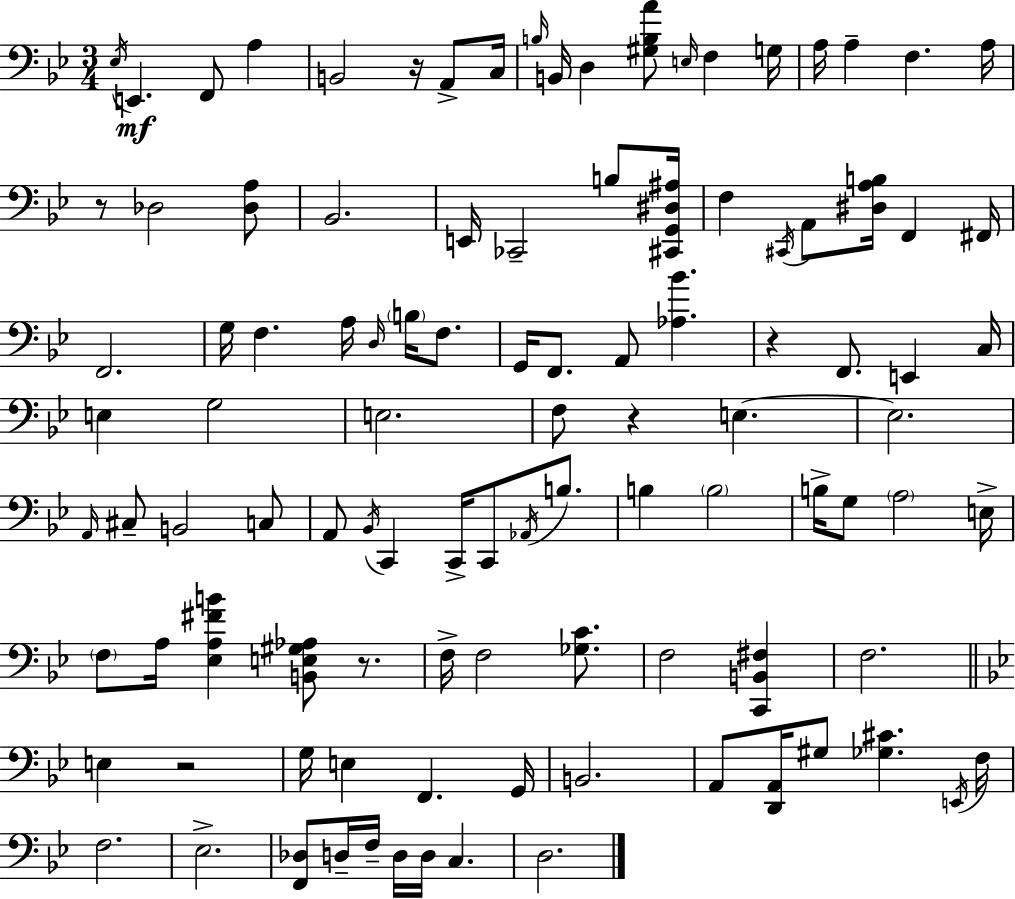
X:1
T:
M:3/4
L:1/8
K:Bb clef=bass
{/E,/2} !mf!=E,,3 F,, A,2 | =B,,4 z/2 !accent!A,, C,/2 | {=B,/2} =B,,/2 D,2 [^G,=B,A] {=E,/2} F,2 =G,/2 | A,/2 !tenuto!A,2 F,3 A,/2 |
z _D,4 [_D,A,] | B,,6 | =E,,/2 !tenuto!_C,,4 =B, [^C,,G,,^D,^A,]/2 | F,2 {/^C,,/2} A,, [^D,A,=B,]/2 F,,2 ^F,,/2 |
F,,6 | G,/2 F,3 A,/2 {D,/2} =B,/2 F,3/2 | G,,/2 F,,3/2 A,, [_A,B]3 | z2 F,,3/2 =E,,2 C,/2 |
=E,2 G,4 | =E,6 | F, z2 =E,3- | =E,6 |
{A,,/2} !tenuto!^C, =B,,4 =C, | A,, {/B,,/2} C,,2 !accent!C,,/2 C,, {/_A,,/2} =B,3/2 | =B,2 =B,4 | !accent!=B,/2 G, A,4 !accent!=E,/2 |
F, A,/2 [E,A,^F=B]2 [=B,,=E,^G,_A,] z3/2 | !accent!F,/2 F,4 [_G,C]3/2 | F,4 [C,,=B,,^F,]2 | F,6 ||
K:Bb clef=bass
=E,2 z4 | G,/2 =E,2 F,,3 G,,/2 | =B,,6 | A,, [D,,A,,]/2 ^G, [_G,^C]3 {/=E,,/2} F,/2 |
F,6 | !accent!E,6 | [F,,_D,] !tenuto!=D,/2 !tenuto!F,/2 =D,/2 =D,/2 C,3 | D,6 |]